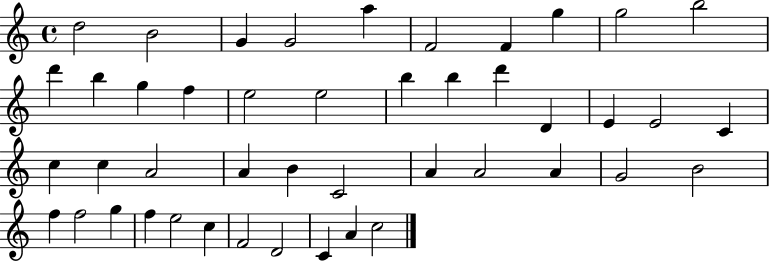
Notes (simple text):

D5/h B4/h G4/q G4/h A5/q F4/h F4/q G5/q G5/h B5/h D6/q B5/q G5/q F5/q E5/h E5/h B5/q B5/q D6/q D4/q E4/q E4/h C4/q C5/q C5/q A4/h A4/q B4/q C4/h A4/q A4/h A4/q G4/h B4/h F5/q F5/h G5/q F5/q E5/h C5/q F4/h D4/h C4/q A4/q C5/h